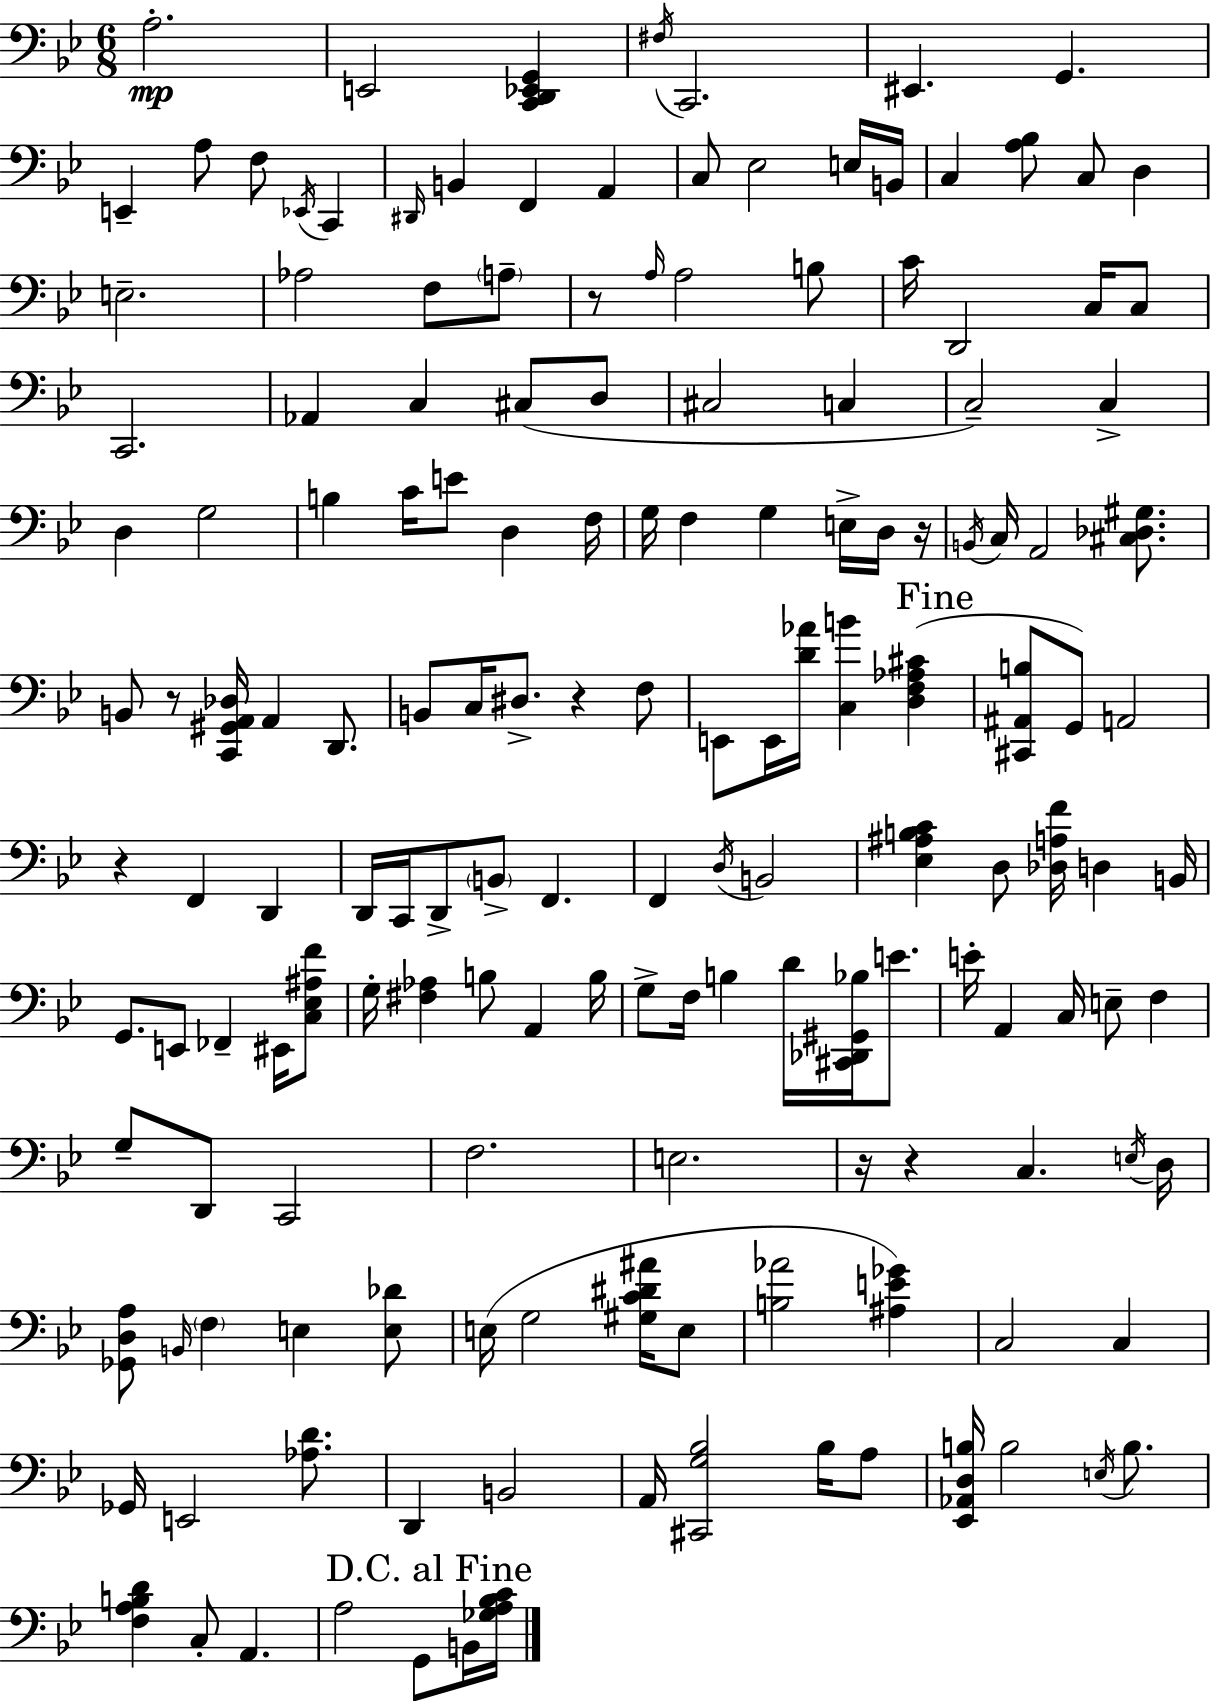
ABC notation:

X:1
T:
M:6/8
L:1/8
K:Bb clef=bass
!mp!.A,6 | =E,,4 [C,,D,,_E,,G,,]2 | {/^F,/2} C,,6 | ^E,,3 G,,3 |
!tenuto!=E,,2 A, F, {/_E,,/2} C,,2 | {^D,,/2} =B,,2 F,,2 A,,2 | C, E,4 =E,/2 =B,,/2 | C,2 [A,B,] C, D,2 |
!tenuto!=E,6 | _A,4 F, !tenuto!=A, | z {A,/2} A,4 =B, | C/2 D,,4 C,/2 C, |
C,,6 | _A,,2 C,2 (^C, D, | ^C,4 =C,2 | !tenuto!C,4) !accent!C,2 |
D,2 G,4 | =B,2 C/2 =E D,2 F,/2 | G,/2 F,2 G,2 !accent!=E,/2 D,/2 z/2 | {/=B,,/2} C,/2 A,,4 [^C,_D,^G,]3/2 |
=B,, z [C,,^G,,A,,_D,]/2 A,,2 =D,,3/2 | =B,, C,/2 !accent!^D,3/2 z2 F, | =E,, =E,,/2 [D_A]/2 [C,=B]2 ([D,F,_A,^C]2 "^Fine"| [^C,,^A,,=B,] G,,) =A,,4 |
z2 F,,2 D,,2 | D,,/2 C,,/2 !accent!D,, !accent!=B,, F,,3 | F,,2 {/D,/2} =B,,4 | [E,^A,=B,C]2 D, [_D,=A,F]/2 =D,2 =B,,/2 |
G,,3/2 =E,, !tenuto!_F,,2 ^E,,/2 [C,_E,^A,=F] | .G,/2 [^F,_A,]2 =B, =A,,2 =B,/2 | !accent!G, F,/2 =B,2 D/2 [^C,,_D,,^G,,_B,]/2 =E3/2 | .=E/2 A,,2 C,/2 !tenuto!=E, F,2 |
!tenuto!G, D,, C,,4 | F,6 | =E,6 | z/2 z2 C,3 {/=E,/2} D,/2 |
[_G,,D,A,] {=B,,/2} F,2 =E,2 [=E,_D] | (=E,/2 G,4 [^G,C^D^A]/2 =E, | [=B,_A]4 [^A,=E_G]2) | C,4 C,2 |
_G,,/2 =E,,4 [_A,D]3/2 | D,,2 =B,,4 | A,,/2 [^C,,G,B,]4 B,/2 A, | [E,,_A,,D,=B,]/2 =B,4 {/=E,/2} =B,3/2 |
[F,A,=B,D]2 .C, A,,3 | A,4 G,, =B,,/2 [_G,A,_B,C]/2 "^D.C. al Fine"|]